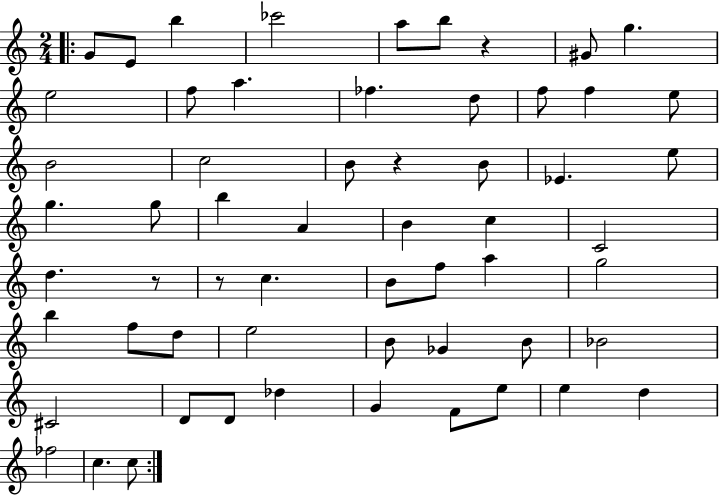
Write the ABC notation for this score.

X:1
T:
M:2/4
L:1/8
K:C
|: G E b2 | _c'4 | a b z2 | ^G =g3 |
e4 | f a3 | _f3 d | f f2 e |
B4 | c4 | B z2 B | _E3 =e |
g3 g | b2 A2 | B2 c2 | C4 |
d3 z | z c3 | B f a2 | g4 |
b2 f d | e4 | B _G2 B | _B4 |
^C4 | D D _d2 | G2 F e | e2 d2 |
_f4 | c3 c :|